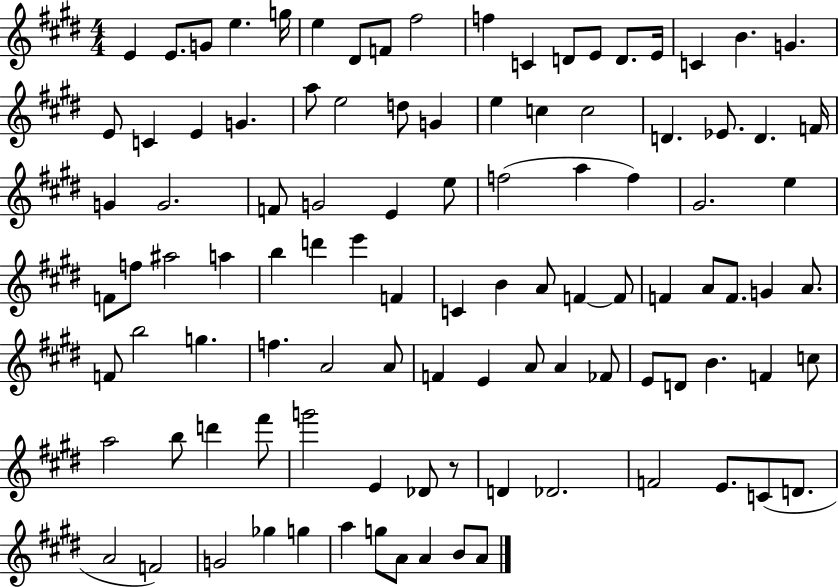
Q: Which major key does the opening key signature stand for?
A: E major